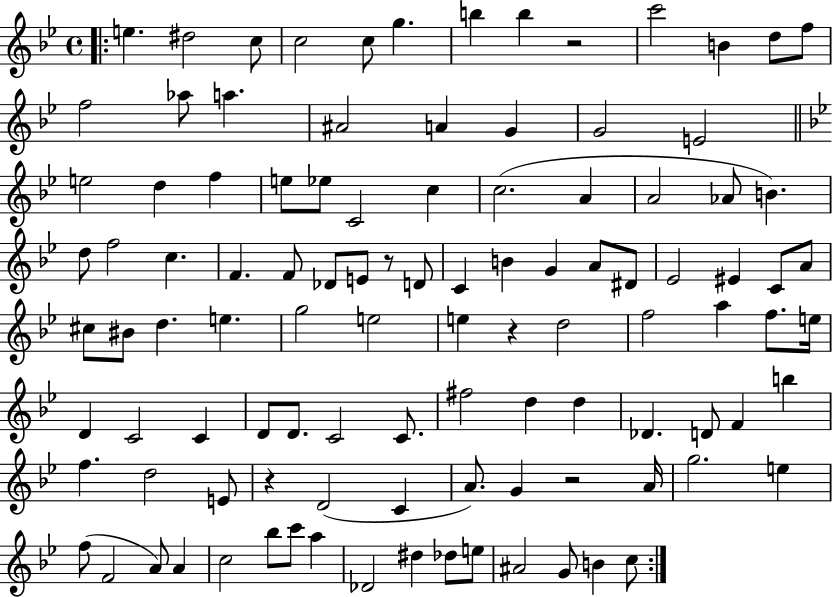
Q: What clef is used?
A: treble